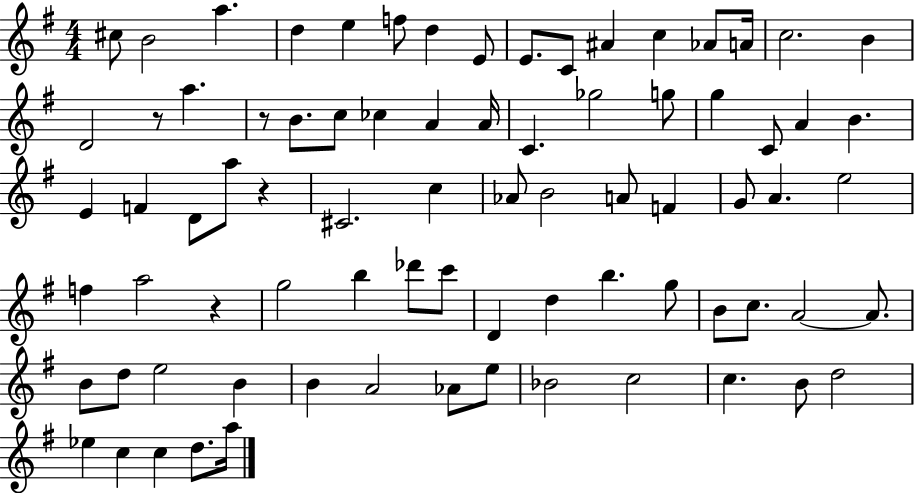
{
  \clef treble
  \numericTimeSignature
  \time 4/4
  \key g \major
  cis''8 b'2 a''4. | d''4 e''4 f''8 d''4 e'8 | e'8. c'8 ais'4 c''4 aes'8 a'16 | c''2. b'4 | \break d'2 r8 a''4. | r8 b'8. c''8 ces''4 a'4 a'16 | c'4. ges''2 g''8 | g''4 c'8 a'4 b'4. | \break e'4 f'4 d'8 a''8 r4 | cis'2. c''4 | aes'8 b'2 a'8 f'4 | g'8 a'4. e''2 | \break f''4 a''2 r4 | g''2 b''4 des'''8 c'''8 | d'4 d''4 b''4. g''8 | b'8 c''8. a'2~ a'8. | \break b'8 d''8 e''2 b'4 | b'4 a'2 aes'8 e''8 | bes'2 c''2 | c''4. b'8 d''2 | \break ees''4 c''4 c''4 d''8. a''16 | \bar "|."
}